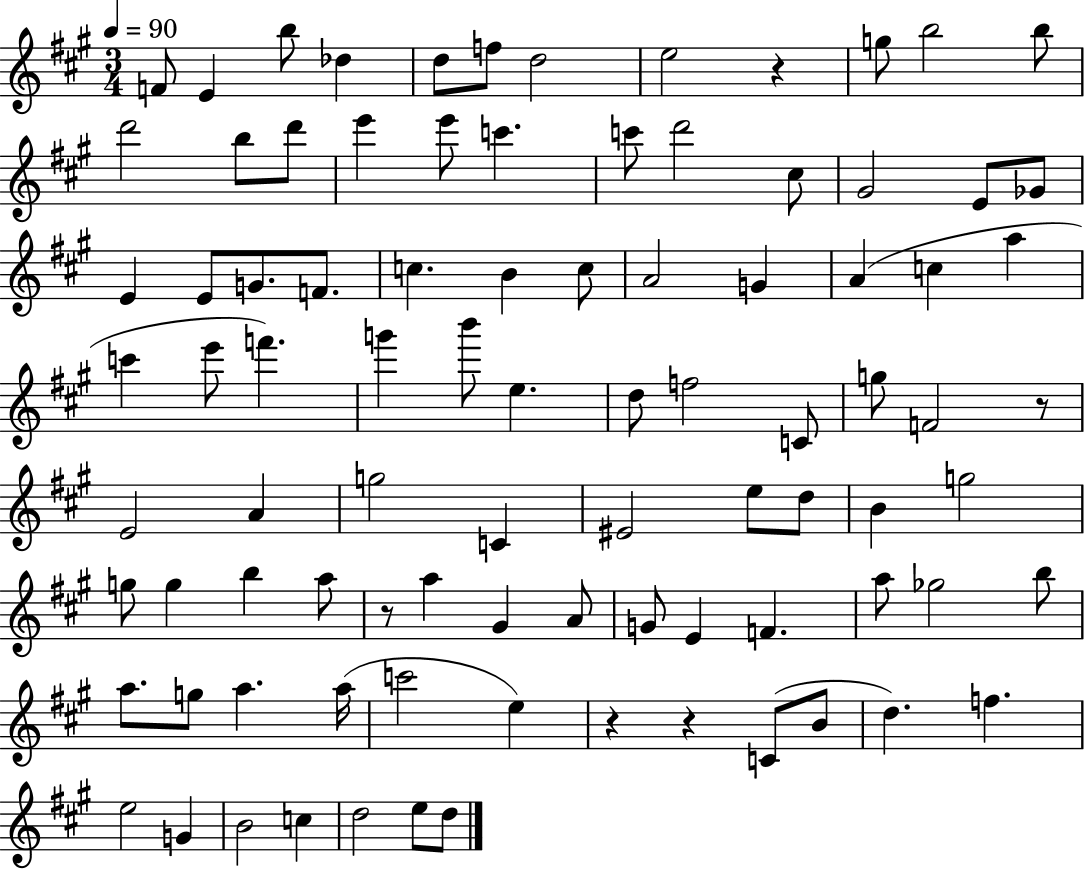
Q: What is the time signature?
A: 3/4